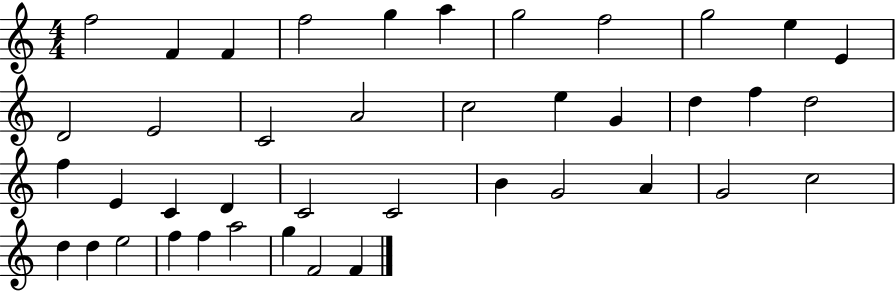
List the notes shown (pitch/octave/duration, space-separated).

F5/h F4/q F4/q F5/h G5/q A5/q G5/h F5/h G5/h E5/q E4/q D4/h E4/h C4/h A4/h C5/h E5/q G4/q D5/q F5/q D5/h F5/q E4/q C4/q D4/q C4/h C4/h B4/q G4/h A4/q G4/h C5/h D5/q D5/q E5/h F5/q F5/q A5/h G5/q F4/h F4/q